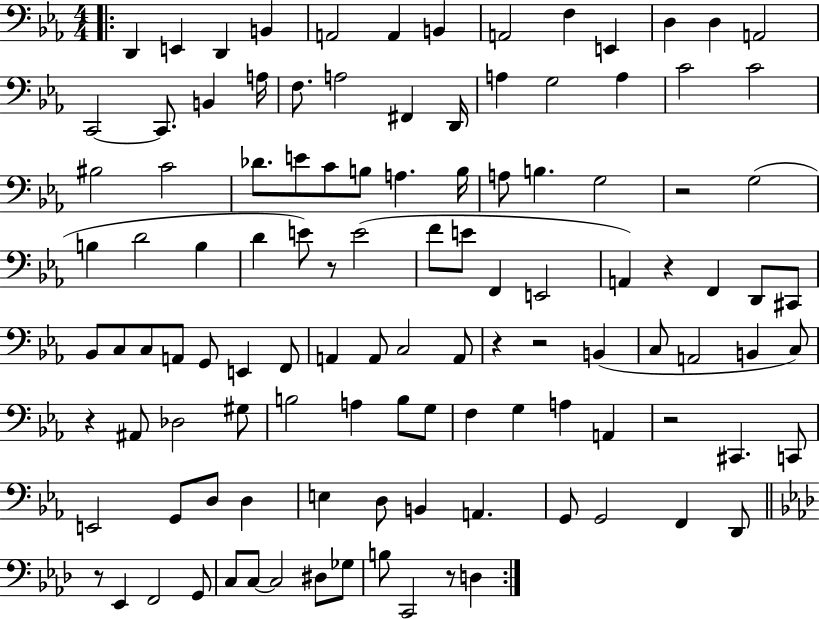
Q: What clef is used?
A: bass